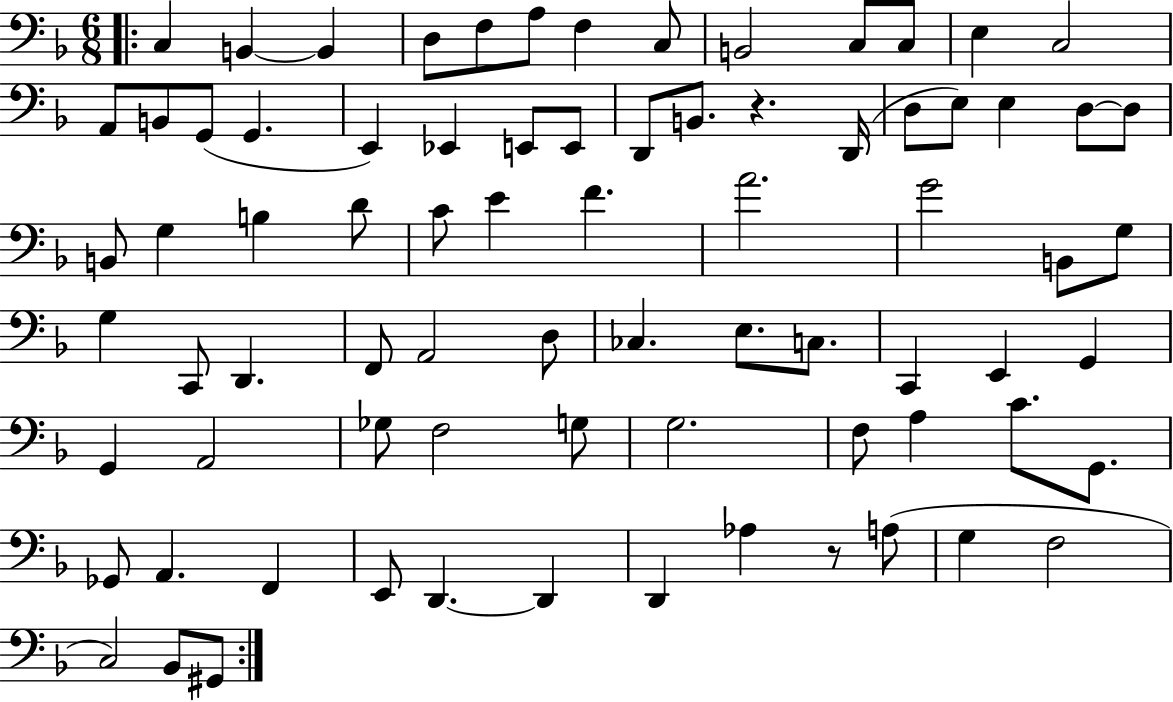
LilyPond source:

{
  \clef bass
  \numericTimeSignature
  \time 6/8
  \key f \major
  \repeat volta 2 { \bar ".|:" c4 b,4~ b,4 | d8 f8 a8 f4 c8 | b,2 c8 c8 | e4 c2 | \break a,8 b,8 g,8( g,4. | e,4) ees,4 e,8 e,8 | d,8 b,8. r4. d,16( | d8 e8) e4 d8~ d8 | \break b,8 g4 b4 d'8 | c'8 e'4 f'4. | a'2. | g'2 b,8 g8 | \break g4 c,8 d,4. | f,8 a,2 d8 | ces4. e8. c8. | c,4 e,4 g,4 | \break g,4 a,2 | ges8 f2 g8 | g2. | f8 a4 c'8. g,8. | \break ges,8 a,4. f,4 | e,8 d,4.~ d,4 | d,4 aes4 r8 a8( | g4 f2 | \break c2) bes,8 gis,8 | }
}